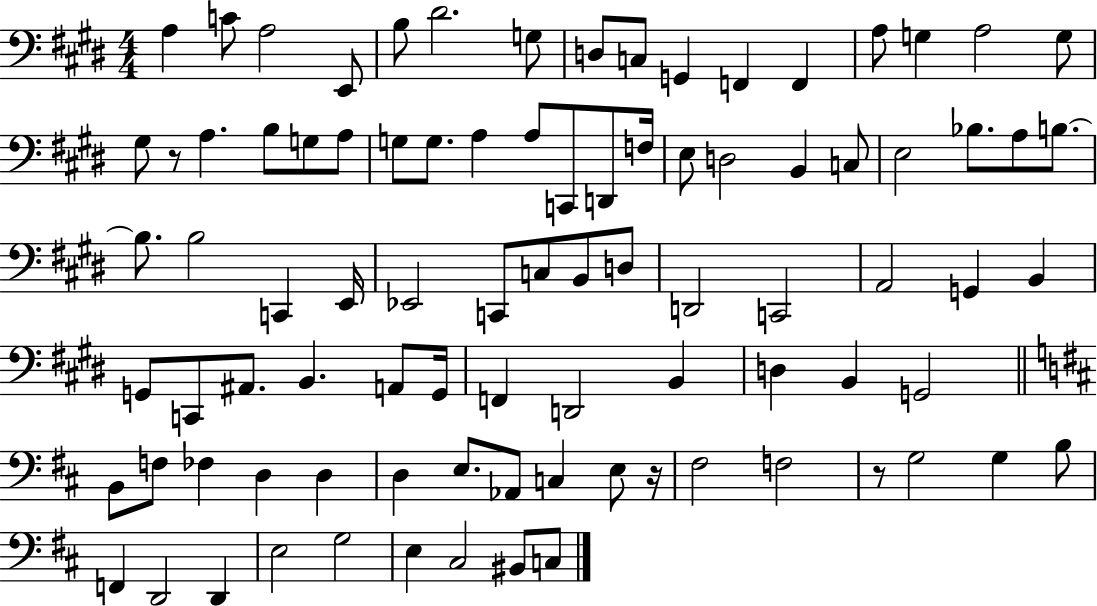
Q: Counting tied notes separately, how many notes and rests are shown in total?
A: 89